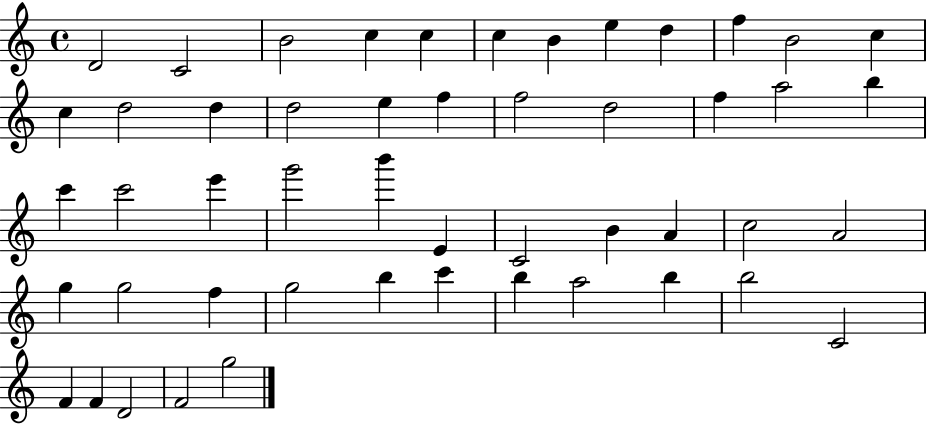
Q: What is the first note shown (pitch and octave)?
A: D4